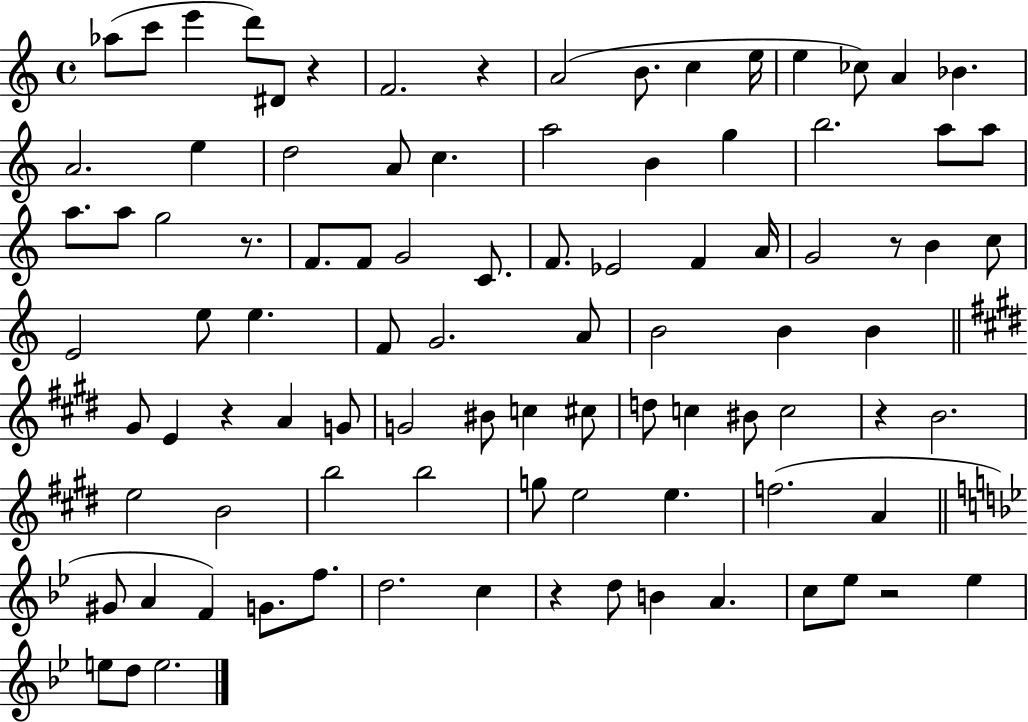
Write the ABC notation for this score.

X:1
T:
M:C
L:1/8
K:C
(_a c' e'2 d') ^D z2 | F6 z2 | (A4 B3/2 c2 e/2 | e2 _c) A2 _B3 |
A6 e2 | d4 A c3 | a4 B2 g2 | b6 a a |
a3/2 a g4 z3/2 | F3/2 F G4 C3/2 | F3/2 _E4 F2 A/2 | G4 z B2 c |
E4 e e3 | F G6 A | B4 B2 B2 ||
K:E
G E2 z2 A2 =G | =G4 ^B =c2 ^c | =d =c2 ^B =c4 | z2 B6 |
e4 B4 | b4 b4 | =g e4 e3 | (=f6 A2 ||
K:Bb
^G A2 F2) =G3/2 f3/2 | d6 c2 | z2 d =B2 A3 | c e z4 e2 |
=e d =e6 |]